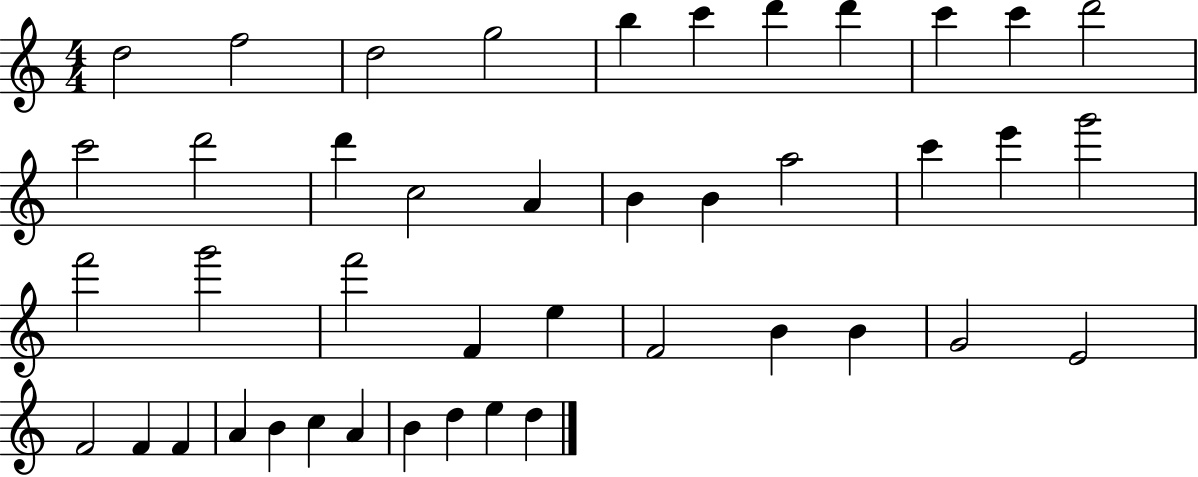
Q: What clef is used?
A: treble